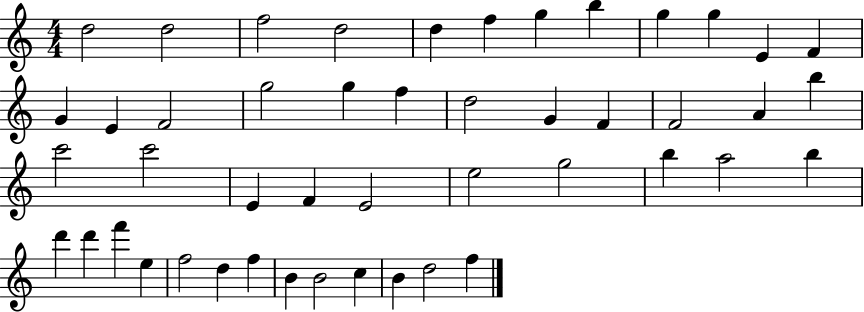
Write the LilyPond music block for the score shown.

{
  \clef treble
  \numericTimeSignature
  \time 4/4
  \key c \major
  d''2 d''2 | f''2 d''2 | d''4 f''4 g''4 b''4 | g''4 g''4 e'4 f'4 | \break g'4 e'4 f'2 | g''2 g''4 f''4 | d''2 g'4 f'4 | f'2 a'4 b''4 | \break c'''2 c'''2 | e'4 f'4 e'2 | e''2 g''2 | b''4 a''2 b''4 | \break d'''4 d'''4 f'''4 e''4 | f''2 d''4 f''4 | b'4 b'2 c''4 | b'4 d''2 f''4 | \break \bar "|."
}